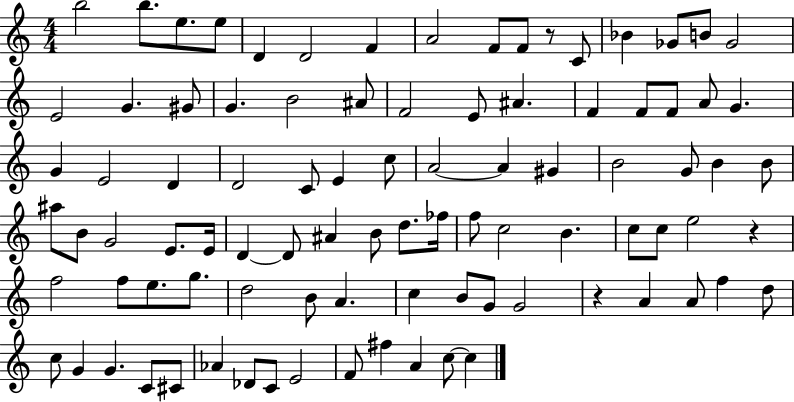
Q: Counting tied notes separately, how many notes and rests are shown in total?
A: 92